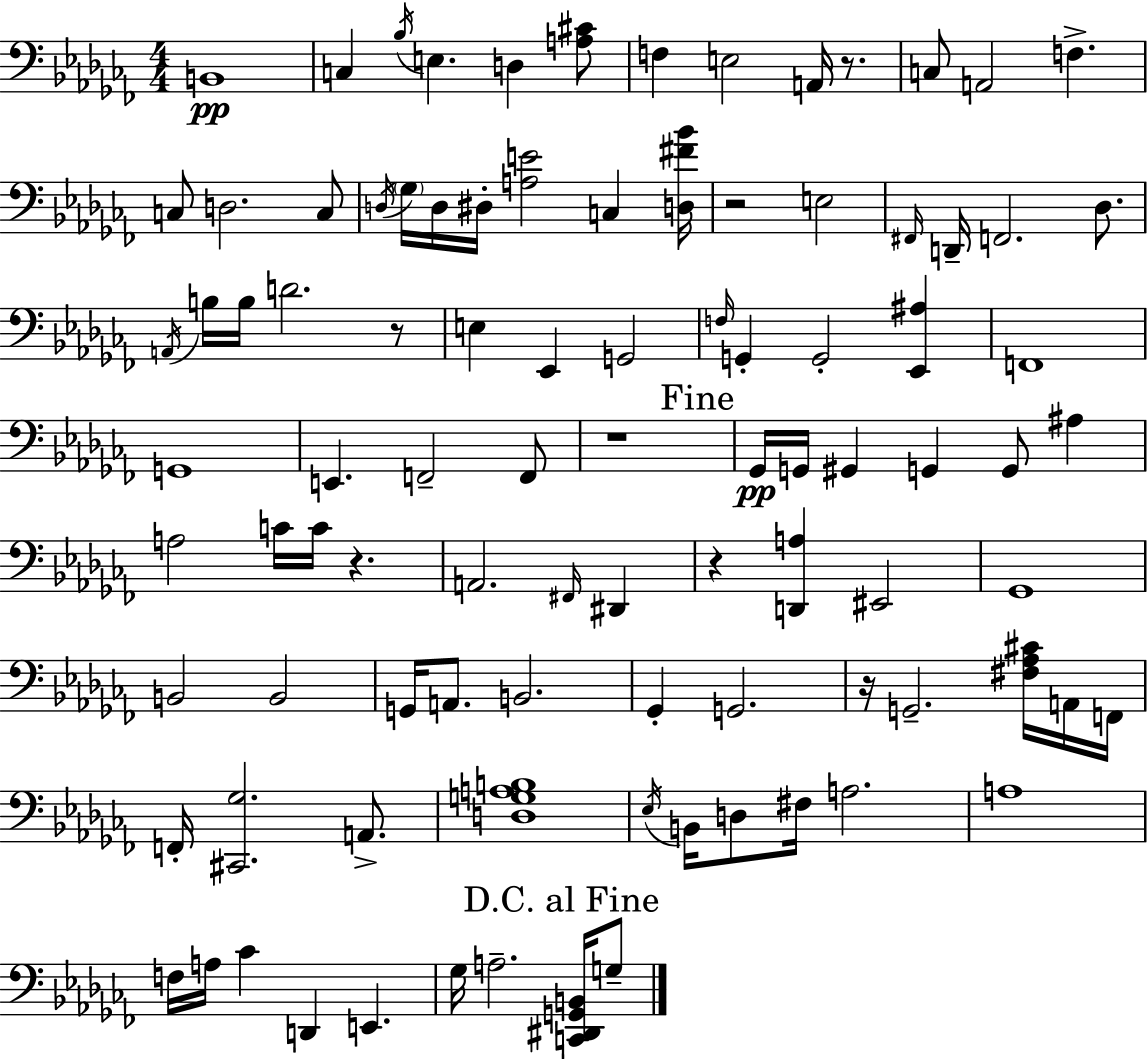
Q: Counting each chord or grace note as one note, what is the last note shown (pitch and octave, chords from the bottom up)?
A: G3